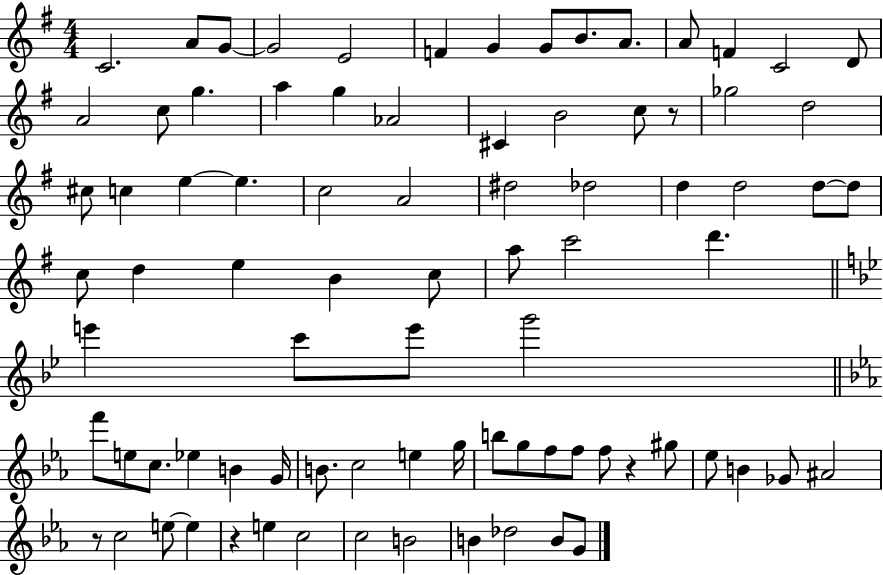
X:1
T:
M:4/4
L:1/8
K:G
C6 A G- | G4 E4 | =F2 G2 G B3/2 A3/2 | A =F2 C4 D |
A4 c g3 | a2 g2 _A4 | ^C2 B4 =c z | _g4 d4 |
^c =c2 e2- e3 | c4 A4 | ^d4 _d4 | d2 d4 d- d |
c d2 e2 B2 c | a c'4 d'3 ||
K:Bb
=e'2 c' =e' g'4 ||
K:Eb
f' =e c3/2 _e2 =B2 G/2 | =B3/2 c4 =e2 g/2 | =b g f f f z2 ^g | e =B2 _G ^A4 |
z c4 =e- =e2 | z2 =e2 c4 | c4 =B4 | =B2 _d4 =B G |]